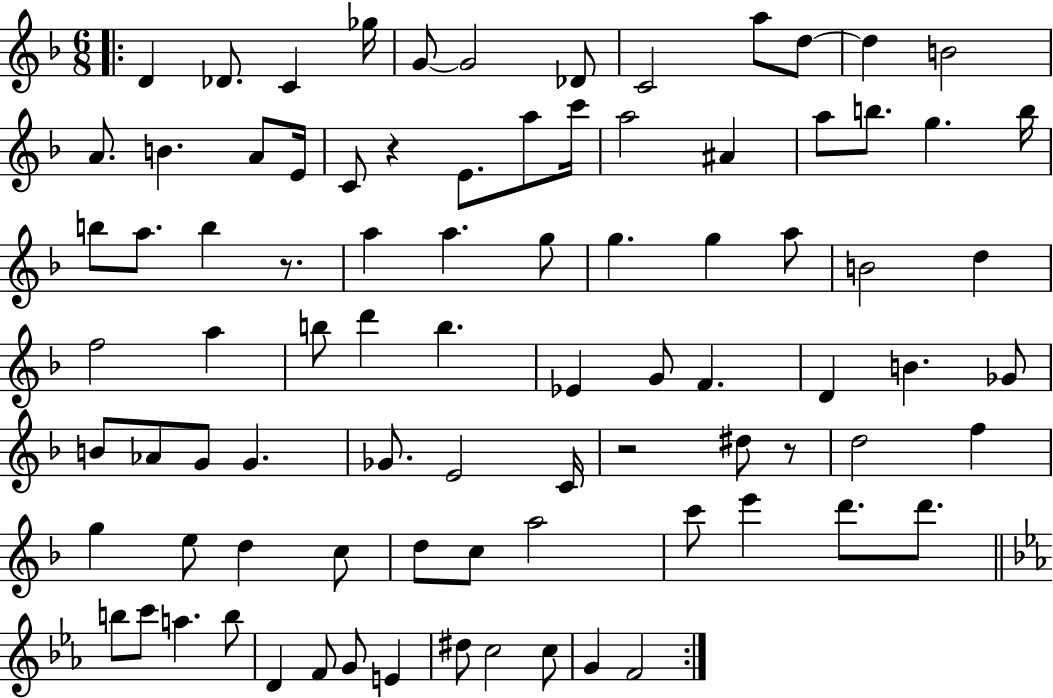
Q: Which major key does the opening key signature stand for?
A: F major